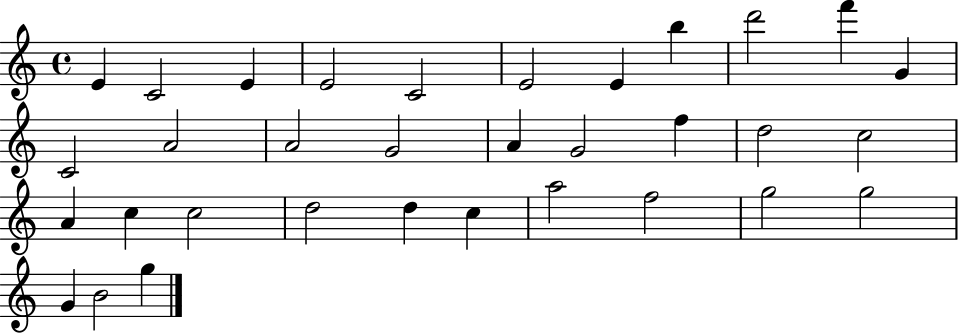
E4/q C4/h E4/q E4/h C4/h E4/h E4/q B5/q D6/h F6/q G4/q C4/h A4/h A4/h G4/h A4/q G4/h F5/q D5/h C5/h A4/q C5/q C5/h D5/h D5/q C5/q A5/h F5/h G5/h G5/h G4/q B4/h G5/q